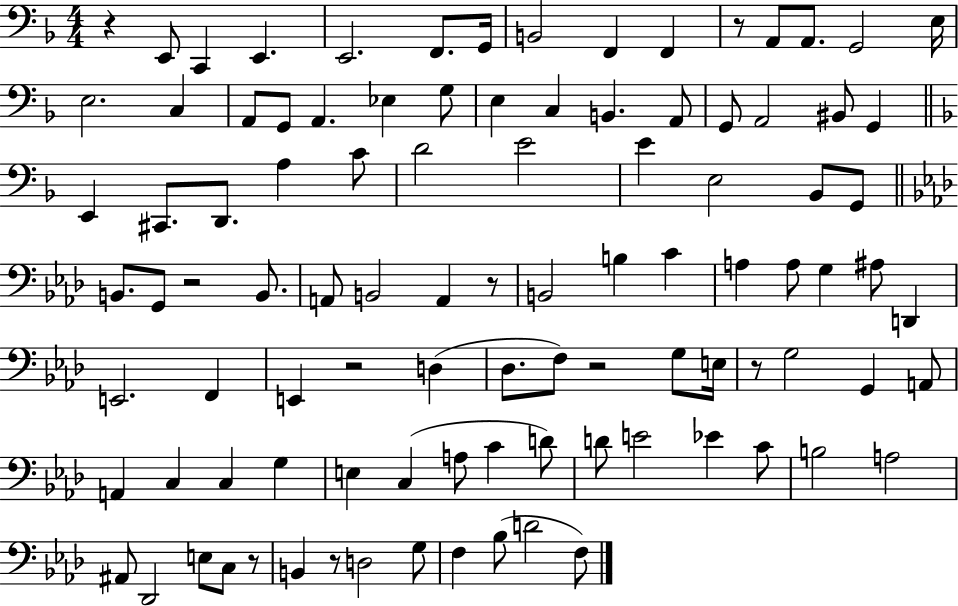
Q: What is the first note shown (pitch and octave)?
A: E2